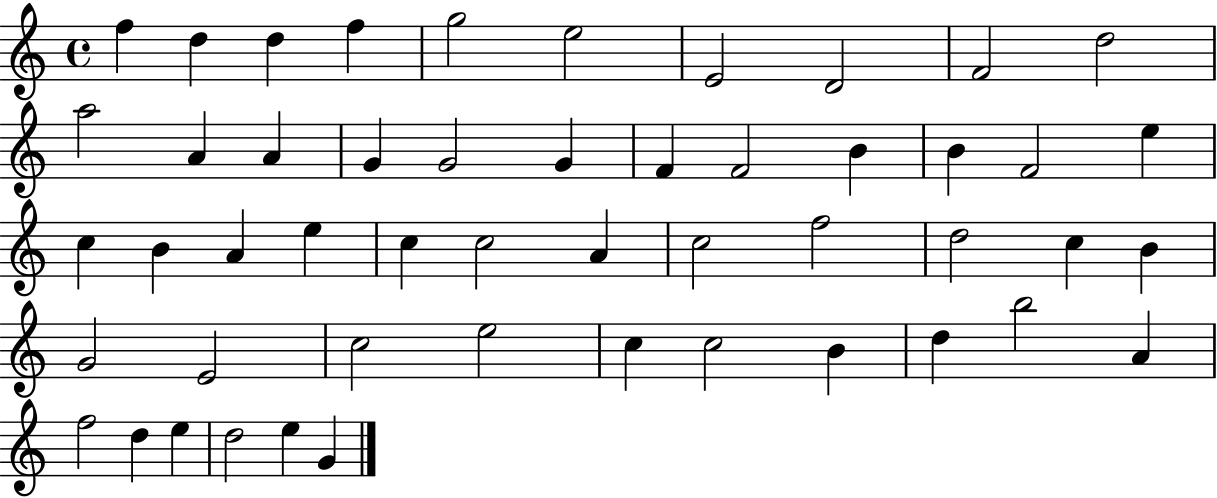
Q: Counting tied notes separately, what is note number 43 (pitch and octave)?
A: B5